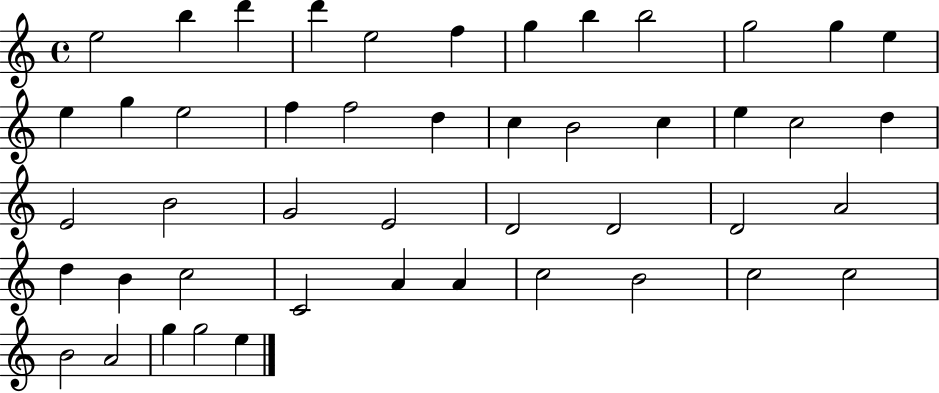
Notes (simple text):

E5/h B5/q D6/q D6/q E5/h F5/q G5/q B5/q B5/h G5/h G5/q E5/q E5/q G5/q E5/h F5/q F5/h D5/q C5/q B4/h C5/q E5/q C5/h D5/q E4/h B4/h G4/h E4/h D4/h D4/h D4/h A4/h D5/q B4/q C5/h C4/h A4/q A4/q C5/h B4/h C5/h C5/h B4/h A4/h G5/q G5/h E5/q